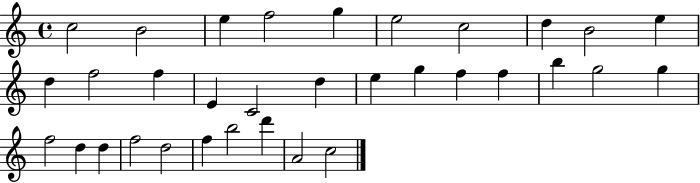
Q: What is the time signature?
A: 4/4